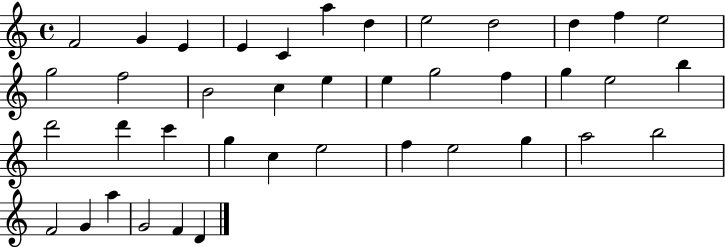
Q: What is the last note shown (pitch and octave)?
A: D4